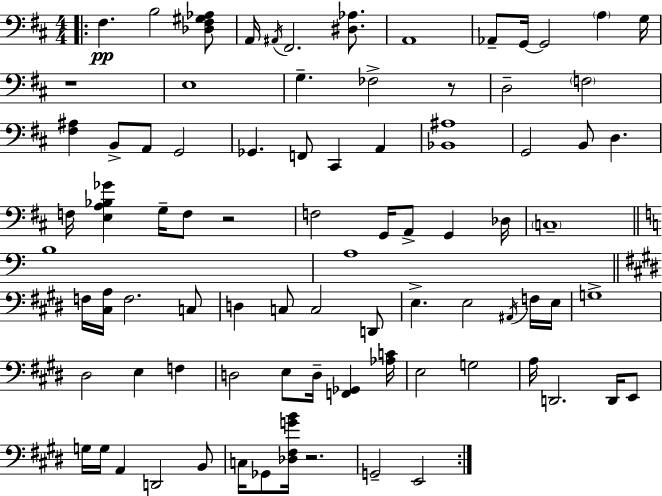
F#3/q. B3/h [Db3,F#3,G#3,Ab3]/e A2/s {A#2/s} F#2/h. [D#3,Ab3]/e. A2/w Ab2/e G2/s G2/h A3/q G3/s R/w E3/w G3/q. Fb3/h R/e D3/h F3/h [F#3,A#3]/q B2/e A2/e G2/h Gb2/q. F2/e C#2/q A2/q [Bb2,A#3]/w G2/h B2/e D3/q. F3/s [E3,A3,Bb3,Gb4]/q G3/s F3/e R/h F3/h G2/s A2/e G2/q Db3/s C3/w B3/w A3/w F3/s [C#3,A3]/s F3/h. C3/e D3/q C3/e C3/h D2/e E3/q. E3/h {A#2/s} F3/s E3/s G3/w D#3/h E3/q F3/q D3/h E3/e D3/s [F2,Gb2]/q [Ab3,C4]/s E3/h G3/h A3/s D2/h. D2/s E2/e G3/s G3/s A2/q D2/h B2/e C3/s Gb2/e [Db3,F#3,G4,B4]/s R/h. G2/h E2/h